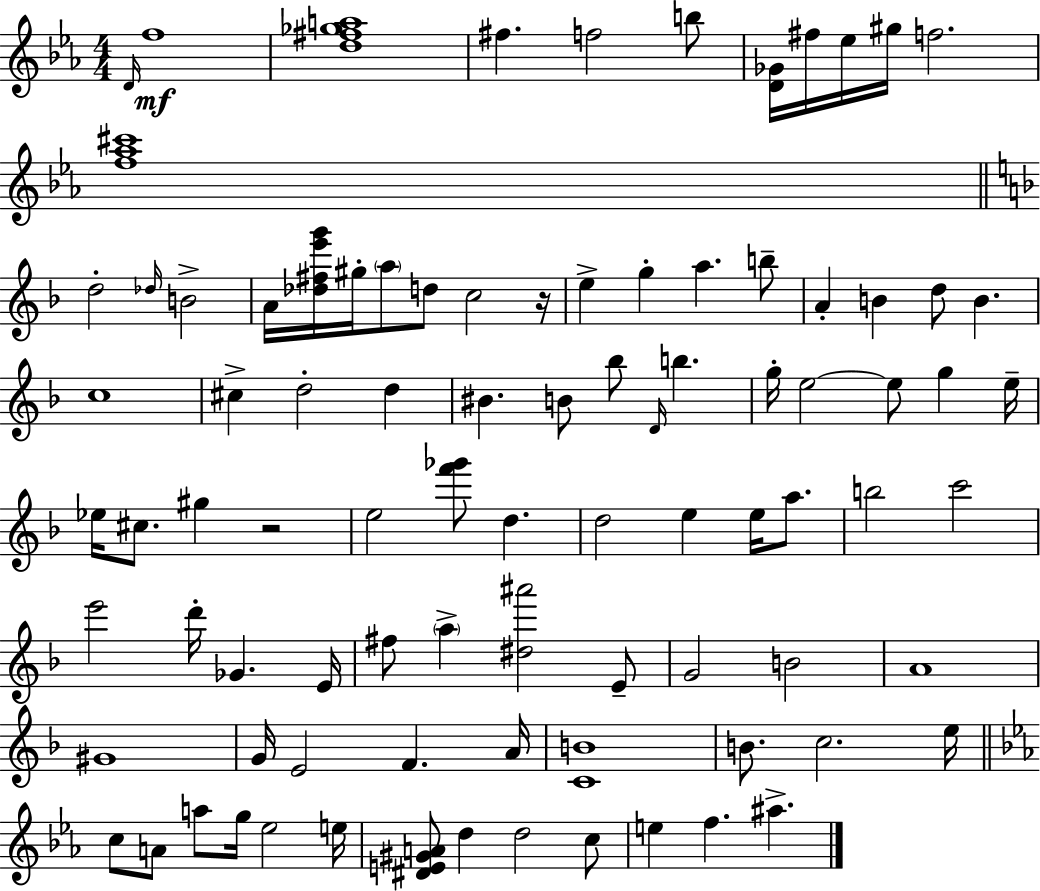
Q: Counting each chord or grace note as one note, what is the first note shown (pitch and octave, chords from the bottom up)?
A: D4